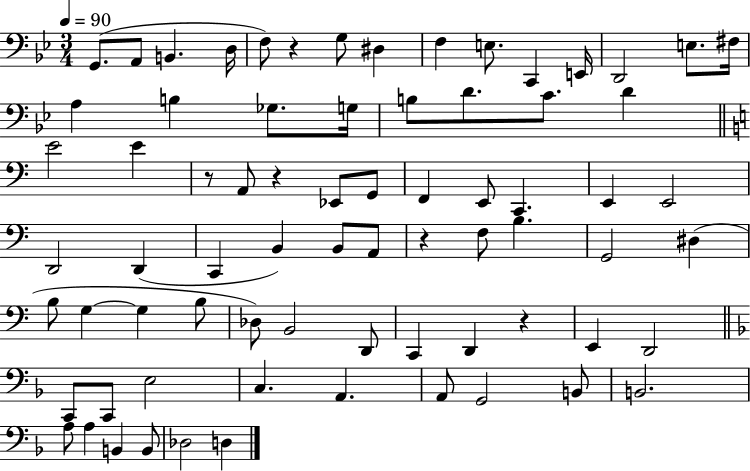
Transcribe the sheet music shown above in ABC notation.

X:1
T:
M:3/4
L:1/8
Q:1/4=90
K:Bb clef=bass
(G,,3/2 A,, =B,,3 D,/2 | F,) z2 G, ^D,2 | F,2 =E,3/2 C,,2 =E,,/2 | D,,4 =E,3/2 ^F,/2 |
A,2 =B,2 _G,3/2 =G,/2 | =B, D3/2 C3/2 D2 ||
K:Am clef=bass
E4 E2 | z A,, z2 _E,, G,, | F,,2 E,, C,,3 | E,,2 E,,4 |
D,,4 (D,,2 | C,,2 B,,2) B,, A,, | z2 F, B,3 | G,,4 (^D,2 |
B, G,2- G,2 B, | _D,) B,,4 =D,, | C,,2 D,,2 z2 | E,,2 D,,4 ||
K:F clef=bass
C,, C,, E,4 | C,3 A,,3 | A,, G,,4 =B,, | =B,,6 |
A, A,2 =B,,2 =B,, | _D,4 =D,2 |]